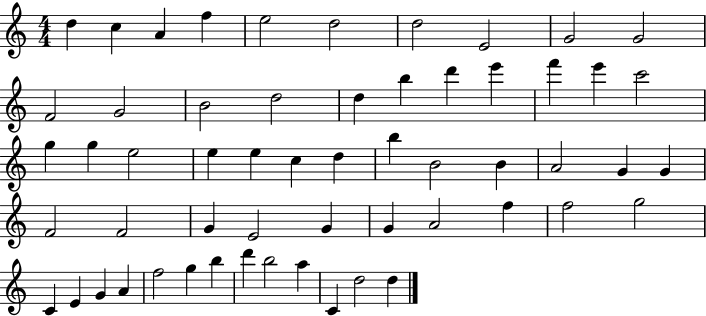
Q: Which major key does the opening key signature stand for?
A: C major